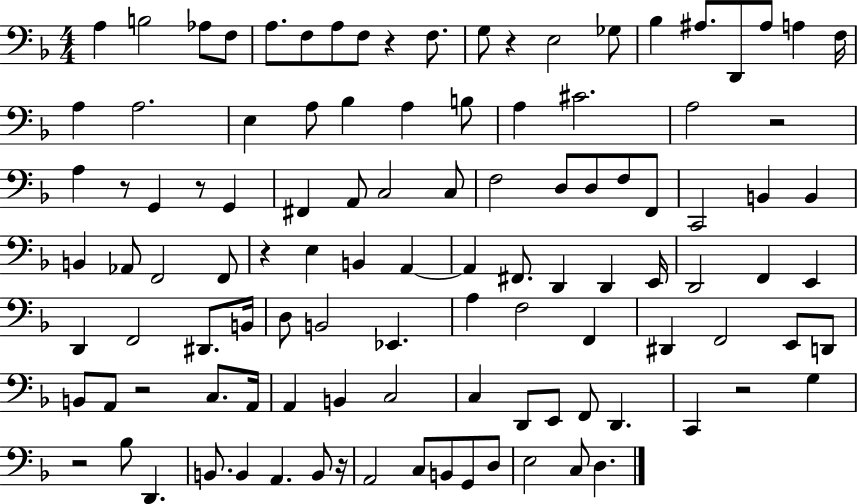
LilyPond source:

{
  \clef bass
  \numericTimeSignature
  \time 4/4
  \key f \major
  a4 b2 aes8 f8 | a8. f8 a8 f8 r4 f8. | g8 r4 e2 ges8 | bes4 ais8. d,8 ais8 a4 f16 | \break a4 a2. | e4 a8 bes4 a4 b8 | a4 cis'2. | a2 r2 | \break a4 r8 g,4 r8 g,4 | fis,4 a,8 c2 c8 | f2 d8 d8 f8 f,8 | c,2 b,4 b,4 | \break b,4 aes,8 f,2 f,8 | r4 e4 b,4 a,4~ | a,4 fis,8. d,4 d,4 e,16 | d,2 f,4 e,4 | \break d,4 f,2 dis,8. b,16 | d8 b,2 ees,4. | a4 f2 f,4 | dis,4 f,2 e,8 d,8 | \break b,8 a,8 r2 c8. a,16 | a,4 b,4 c2 | c4 d,8 e,8 f,8 d,4. | c,4 r2 g4 | \break r2 bes8 d,4. | b,8. b,4 a,4. b,8 r16 | a,2 c8 b,8 g,8 d8 | e2 c8 d4. | \break \bar "|."
}